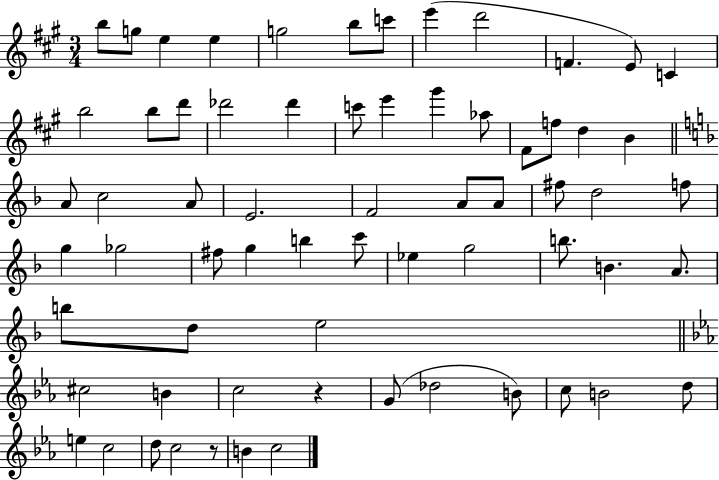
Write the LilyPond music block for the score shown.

{
  \clef treble
  \numericTimeSignature
  \time 3/4
  \key a \major
  b''8 g''8 e''4 e''4 | g''2 b''8 c'''8 | e'''4( d'''2 | f'4. e'8) c'4 | \break b''2 b''8 d'''8 | des'''2 des'''4 | c'''8 e'''4 gis'''4 aes''8 | fis'8 f''8 d''4 b'4 | \break \bar "||" \break \key d \minor a'8 c''2 a'8 | e'2. | f'2 a'8 a'8 | fis''8 d''2 f''8 | \break g''4 ges''2 | fis''8 g''4 b''4 c'''8 | ees''4 g''2 | b''8. b'4. a'8. | \break b''8 d''8 e''2 | \bar "||" \break \key ees \major cis''2 b'4 | c''2 r4 | g'8( des''2 b'8) | c''8 b'2 d''8 | \break e''4 c''2 | d''8 c''2 r8 | b'4 c''2 | \bar "|."
}